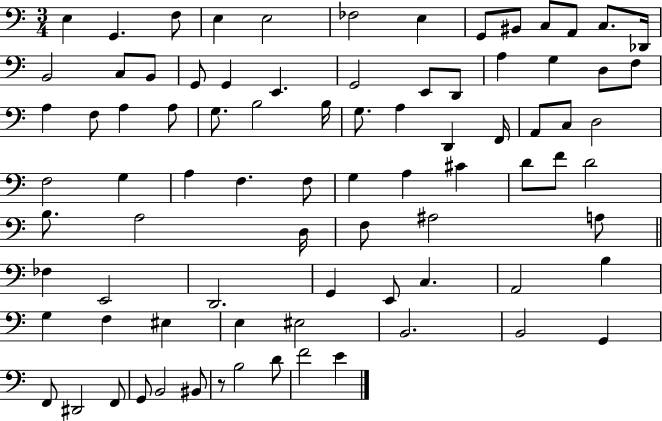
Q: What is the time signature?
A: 3/4